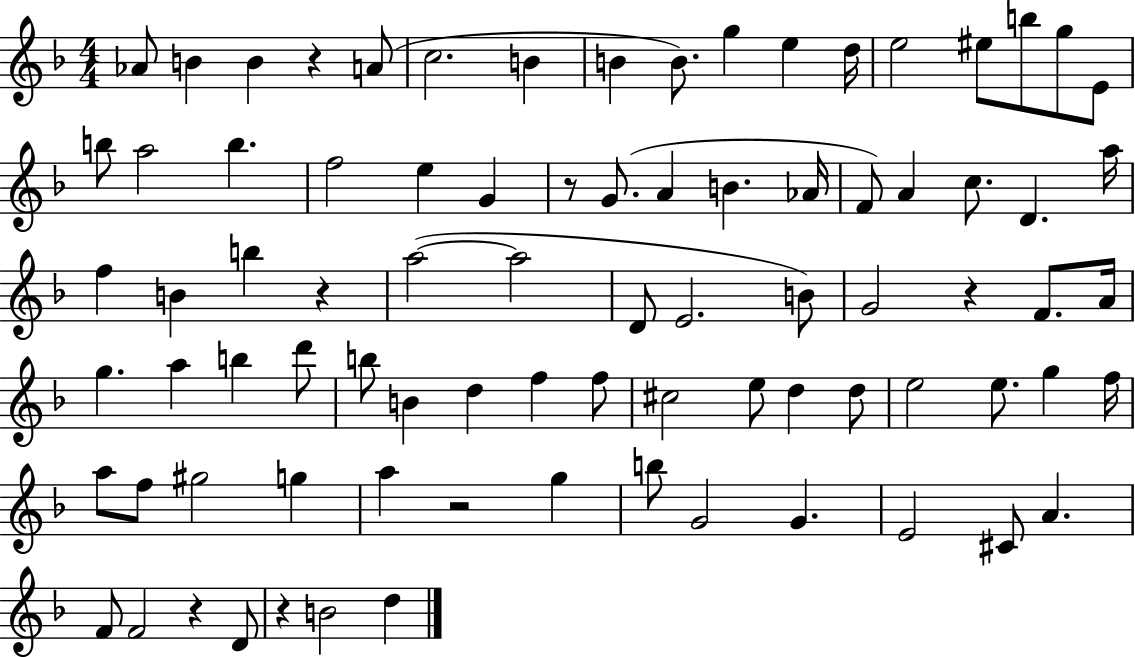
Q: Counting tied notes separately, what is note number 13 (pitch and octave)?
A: E#5